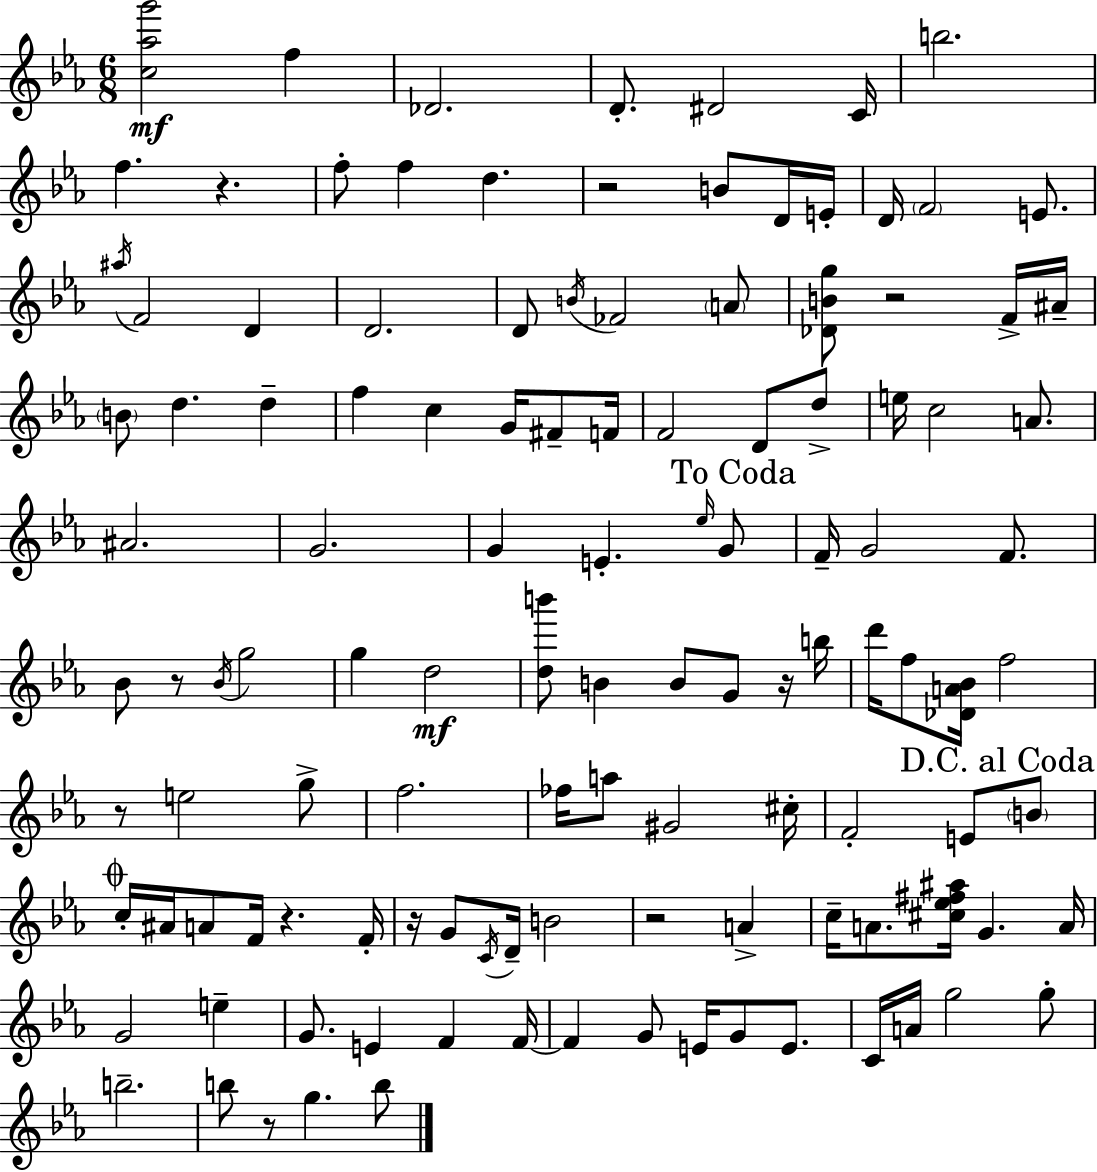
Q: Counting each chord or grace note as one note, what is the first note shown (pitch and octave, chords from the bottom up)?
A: [C5,Ab5,G6]